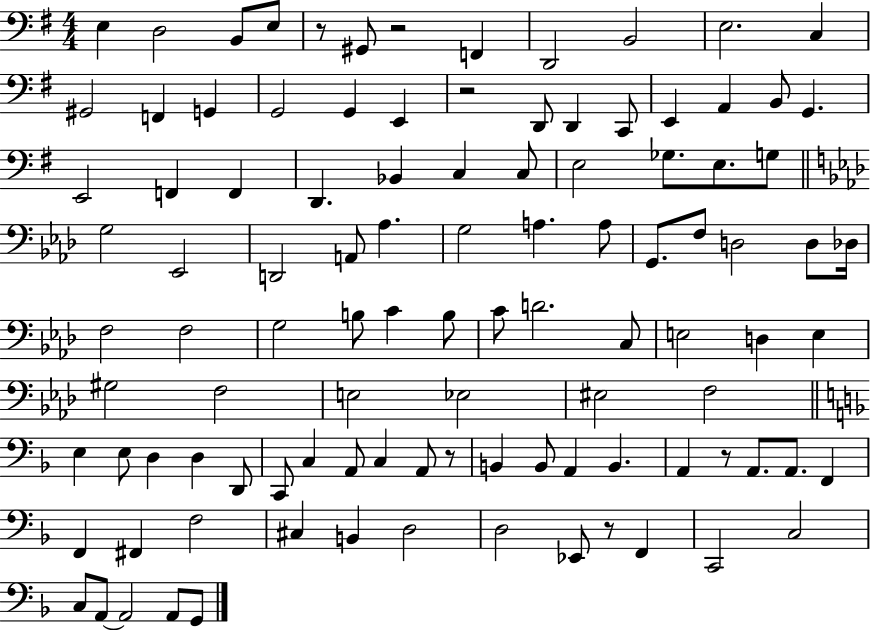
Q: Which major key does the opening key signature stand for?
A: G major